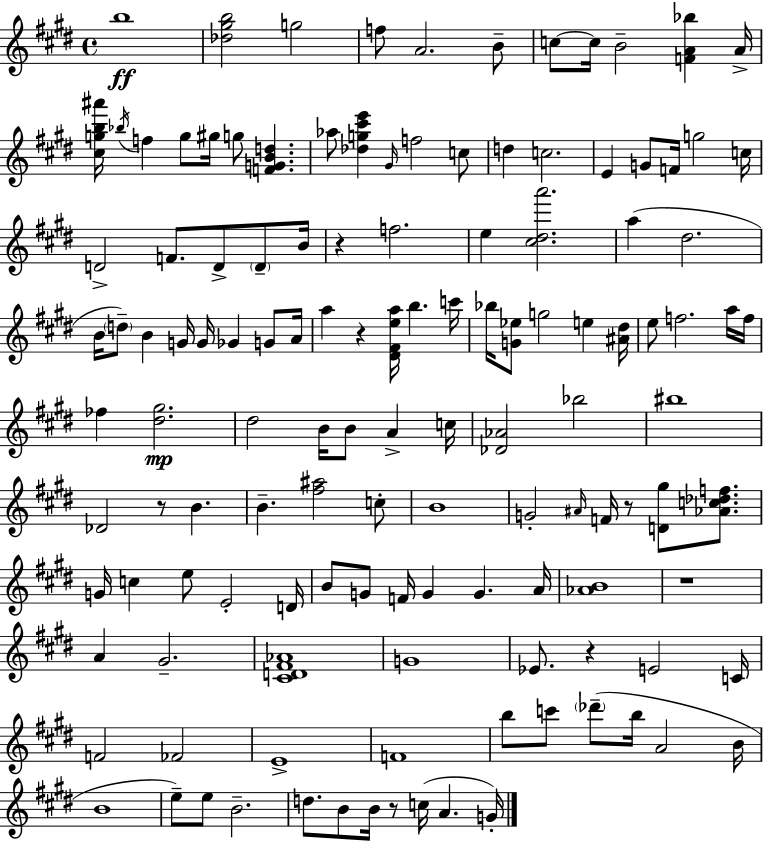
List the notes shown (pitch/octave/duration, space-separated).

B5/w [Db5,G#5,B5]/h G5/h F5/e A4/h. B4/e C5/e C5/s B4/h [F4,A4,Bb5]/q A4/s [C#5,G5,B5,A#6]/s {Bb5/s} F5/q G5/e G#5/s G5/e [F4,G4,B4,D5]/q. Ab5/e [Db5,G5,C#6,E6]/q {G#4/s} F5/h C5/e D5/q C5/h. E4/q G4/e F4/s G5/h C5/s D4/h F4/e. D4/e D4/e B4/s R/q F5/h. E5/q [C#5,D#5,A6]/h. A5/q D#5/h. B4/s D5/e B4/q G4/s G4/s Gb4/q G4/e A4/s A5/q R/q [D#4,F#4,E5,A5]/s B5/q. C6/s Bb5/s [G4,Eb5]/e G5/h E5/q [A#4,D#5]/s E5/e F5/h. A5/s F5/s Fb5/q [D#5,G#5]/h. D#5/h B4/s B4/e A4/q C5/s [Db4,Ab4]/h Bb5/h B#5/w Db4/h R/e B4/q. B4/q. [F#5,A#5]/h C5/e B4/w G4/h {A#4/s} F4/s R/e [D4,G#5]/e [Ab4,C5,Db5,F5]/e. G4/s C5/q E5/e E4/h D4/s B4/e G4/e F4/s G4/q G4/q. A4/s [Ab4,B4]/w R/w A4/q G#4/h. [C#4,D4,F#4,Ab4]/w G4/w Eb4/e. R/q E4/h C4/s F4/h Fb4/h E4/w F4/w B5/e C6/e Db6/e B5/s A4/h B4/s B4/w E5/e E5/e B4/h. D5/e. B4/e B4/s R/e C5/s A4/q. G4/s